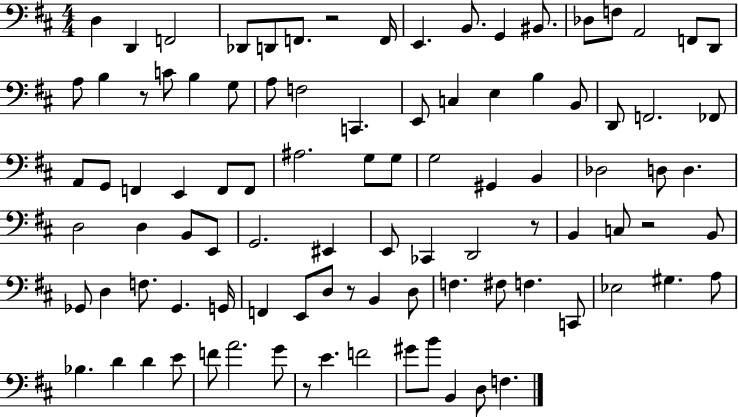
D3/q D2/q F2/h Db2/e D2/e F2/e. R/h F2/s E2/q. B2/e. G2/q B#2/e. Db3/e F3/e A2/h F2/e D2/e A3/e B3/q R/e C4/e B3/q G3/e A3/e F3/h C2/q. E2/e C3/q E3/q B3/q B2/e D2/e F2/h. Fb2/e A2/e G2/e F2/q E2/q F2/e F2/e A#3/h. G3/e G3/e G3/h G#2/q B2/q Db3/h D3/e D3/q. D3/h D3/q B2/e E2/e G2/h. E#2/q E2/e Cb2/q D2/h R/e B2/q C3/e R/h B2/e Gb2/e D3/q F3/e. Gb2/q. G2/s F2/q E2/e D3/e R/e B2/q D3/e F3/q. F#3/e F3/q. C2/e Eb3/h G#3/q. A3/e Bb3/q. D4/q D4/q E4/e F4/e A4/h. G4/e R/e E4/q. F4/h G#4/e B4/e B2/q D3/e F3/q.